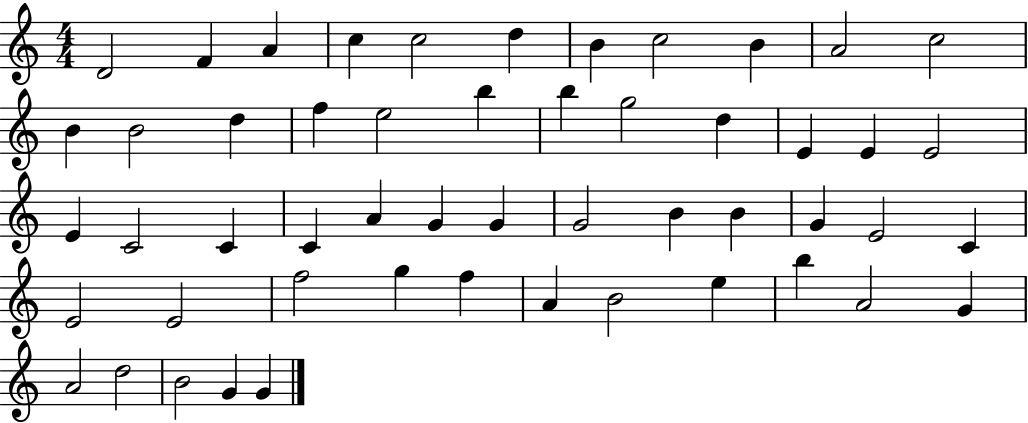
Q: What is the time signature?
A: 4/4